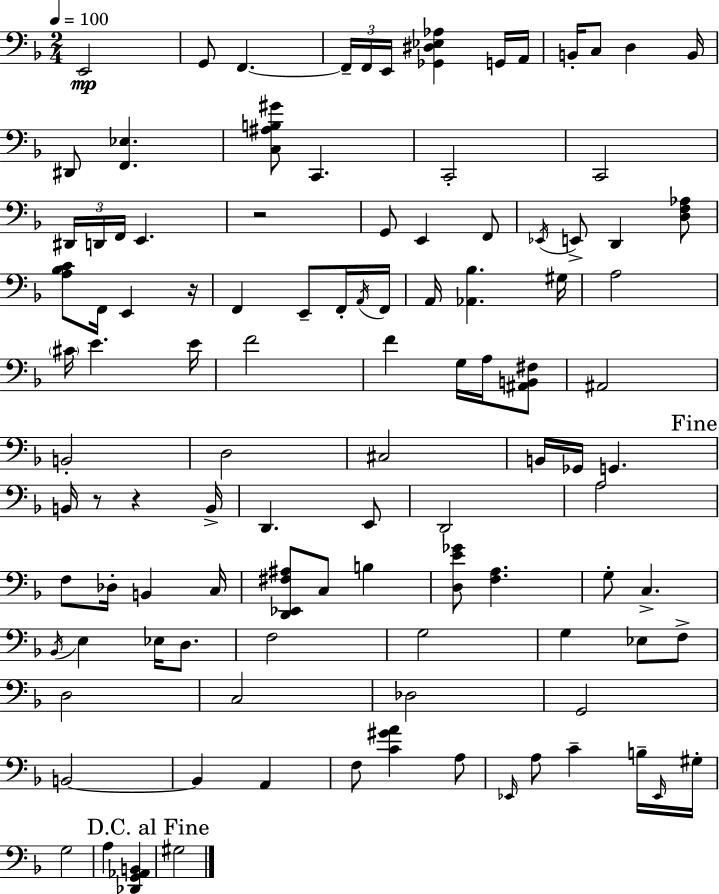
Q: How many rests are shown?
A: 4